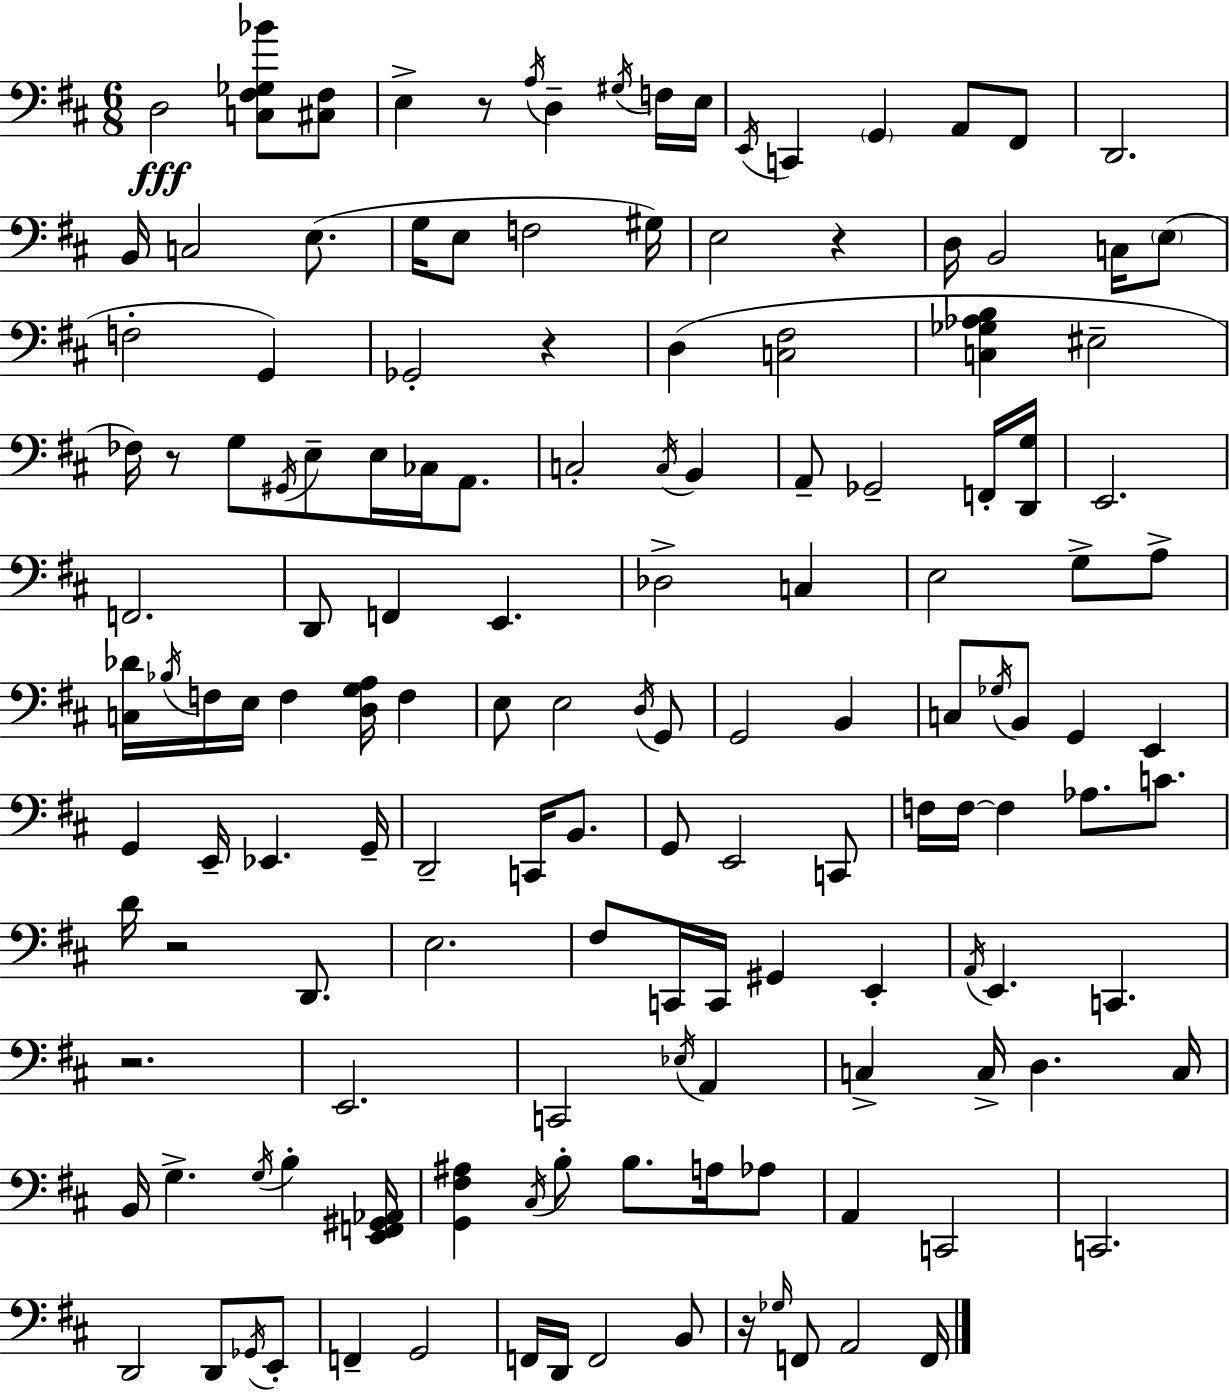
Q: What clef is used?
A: bass